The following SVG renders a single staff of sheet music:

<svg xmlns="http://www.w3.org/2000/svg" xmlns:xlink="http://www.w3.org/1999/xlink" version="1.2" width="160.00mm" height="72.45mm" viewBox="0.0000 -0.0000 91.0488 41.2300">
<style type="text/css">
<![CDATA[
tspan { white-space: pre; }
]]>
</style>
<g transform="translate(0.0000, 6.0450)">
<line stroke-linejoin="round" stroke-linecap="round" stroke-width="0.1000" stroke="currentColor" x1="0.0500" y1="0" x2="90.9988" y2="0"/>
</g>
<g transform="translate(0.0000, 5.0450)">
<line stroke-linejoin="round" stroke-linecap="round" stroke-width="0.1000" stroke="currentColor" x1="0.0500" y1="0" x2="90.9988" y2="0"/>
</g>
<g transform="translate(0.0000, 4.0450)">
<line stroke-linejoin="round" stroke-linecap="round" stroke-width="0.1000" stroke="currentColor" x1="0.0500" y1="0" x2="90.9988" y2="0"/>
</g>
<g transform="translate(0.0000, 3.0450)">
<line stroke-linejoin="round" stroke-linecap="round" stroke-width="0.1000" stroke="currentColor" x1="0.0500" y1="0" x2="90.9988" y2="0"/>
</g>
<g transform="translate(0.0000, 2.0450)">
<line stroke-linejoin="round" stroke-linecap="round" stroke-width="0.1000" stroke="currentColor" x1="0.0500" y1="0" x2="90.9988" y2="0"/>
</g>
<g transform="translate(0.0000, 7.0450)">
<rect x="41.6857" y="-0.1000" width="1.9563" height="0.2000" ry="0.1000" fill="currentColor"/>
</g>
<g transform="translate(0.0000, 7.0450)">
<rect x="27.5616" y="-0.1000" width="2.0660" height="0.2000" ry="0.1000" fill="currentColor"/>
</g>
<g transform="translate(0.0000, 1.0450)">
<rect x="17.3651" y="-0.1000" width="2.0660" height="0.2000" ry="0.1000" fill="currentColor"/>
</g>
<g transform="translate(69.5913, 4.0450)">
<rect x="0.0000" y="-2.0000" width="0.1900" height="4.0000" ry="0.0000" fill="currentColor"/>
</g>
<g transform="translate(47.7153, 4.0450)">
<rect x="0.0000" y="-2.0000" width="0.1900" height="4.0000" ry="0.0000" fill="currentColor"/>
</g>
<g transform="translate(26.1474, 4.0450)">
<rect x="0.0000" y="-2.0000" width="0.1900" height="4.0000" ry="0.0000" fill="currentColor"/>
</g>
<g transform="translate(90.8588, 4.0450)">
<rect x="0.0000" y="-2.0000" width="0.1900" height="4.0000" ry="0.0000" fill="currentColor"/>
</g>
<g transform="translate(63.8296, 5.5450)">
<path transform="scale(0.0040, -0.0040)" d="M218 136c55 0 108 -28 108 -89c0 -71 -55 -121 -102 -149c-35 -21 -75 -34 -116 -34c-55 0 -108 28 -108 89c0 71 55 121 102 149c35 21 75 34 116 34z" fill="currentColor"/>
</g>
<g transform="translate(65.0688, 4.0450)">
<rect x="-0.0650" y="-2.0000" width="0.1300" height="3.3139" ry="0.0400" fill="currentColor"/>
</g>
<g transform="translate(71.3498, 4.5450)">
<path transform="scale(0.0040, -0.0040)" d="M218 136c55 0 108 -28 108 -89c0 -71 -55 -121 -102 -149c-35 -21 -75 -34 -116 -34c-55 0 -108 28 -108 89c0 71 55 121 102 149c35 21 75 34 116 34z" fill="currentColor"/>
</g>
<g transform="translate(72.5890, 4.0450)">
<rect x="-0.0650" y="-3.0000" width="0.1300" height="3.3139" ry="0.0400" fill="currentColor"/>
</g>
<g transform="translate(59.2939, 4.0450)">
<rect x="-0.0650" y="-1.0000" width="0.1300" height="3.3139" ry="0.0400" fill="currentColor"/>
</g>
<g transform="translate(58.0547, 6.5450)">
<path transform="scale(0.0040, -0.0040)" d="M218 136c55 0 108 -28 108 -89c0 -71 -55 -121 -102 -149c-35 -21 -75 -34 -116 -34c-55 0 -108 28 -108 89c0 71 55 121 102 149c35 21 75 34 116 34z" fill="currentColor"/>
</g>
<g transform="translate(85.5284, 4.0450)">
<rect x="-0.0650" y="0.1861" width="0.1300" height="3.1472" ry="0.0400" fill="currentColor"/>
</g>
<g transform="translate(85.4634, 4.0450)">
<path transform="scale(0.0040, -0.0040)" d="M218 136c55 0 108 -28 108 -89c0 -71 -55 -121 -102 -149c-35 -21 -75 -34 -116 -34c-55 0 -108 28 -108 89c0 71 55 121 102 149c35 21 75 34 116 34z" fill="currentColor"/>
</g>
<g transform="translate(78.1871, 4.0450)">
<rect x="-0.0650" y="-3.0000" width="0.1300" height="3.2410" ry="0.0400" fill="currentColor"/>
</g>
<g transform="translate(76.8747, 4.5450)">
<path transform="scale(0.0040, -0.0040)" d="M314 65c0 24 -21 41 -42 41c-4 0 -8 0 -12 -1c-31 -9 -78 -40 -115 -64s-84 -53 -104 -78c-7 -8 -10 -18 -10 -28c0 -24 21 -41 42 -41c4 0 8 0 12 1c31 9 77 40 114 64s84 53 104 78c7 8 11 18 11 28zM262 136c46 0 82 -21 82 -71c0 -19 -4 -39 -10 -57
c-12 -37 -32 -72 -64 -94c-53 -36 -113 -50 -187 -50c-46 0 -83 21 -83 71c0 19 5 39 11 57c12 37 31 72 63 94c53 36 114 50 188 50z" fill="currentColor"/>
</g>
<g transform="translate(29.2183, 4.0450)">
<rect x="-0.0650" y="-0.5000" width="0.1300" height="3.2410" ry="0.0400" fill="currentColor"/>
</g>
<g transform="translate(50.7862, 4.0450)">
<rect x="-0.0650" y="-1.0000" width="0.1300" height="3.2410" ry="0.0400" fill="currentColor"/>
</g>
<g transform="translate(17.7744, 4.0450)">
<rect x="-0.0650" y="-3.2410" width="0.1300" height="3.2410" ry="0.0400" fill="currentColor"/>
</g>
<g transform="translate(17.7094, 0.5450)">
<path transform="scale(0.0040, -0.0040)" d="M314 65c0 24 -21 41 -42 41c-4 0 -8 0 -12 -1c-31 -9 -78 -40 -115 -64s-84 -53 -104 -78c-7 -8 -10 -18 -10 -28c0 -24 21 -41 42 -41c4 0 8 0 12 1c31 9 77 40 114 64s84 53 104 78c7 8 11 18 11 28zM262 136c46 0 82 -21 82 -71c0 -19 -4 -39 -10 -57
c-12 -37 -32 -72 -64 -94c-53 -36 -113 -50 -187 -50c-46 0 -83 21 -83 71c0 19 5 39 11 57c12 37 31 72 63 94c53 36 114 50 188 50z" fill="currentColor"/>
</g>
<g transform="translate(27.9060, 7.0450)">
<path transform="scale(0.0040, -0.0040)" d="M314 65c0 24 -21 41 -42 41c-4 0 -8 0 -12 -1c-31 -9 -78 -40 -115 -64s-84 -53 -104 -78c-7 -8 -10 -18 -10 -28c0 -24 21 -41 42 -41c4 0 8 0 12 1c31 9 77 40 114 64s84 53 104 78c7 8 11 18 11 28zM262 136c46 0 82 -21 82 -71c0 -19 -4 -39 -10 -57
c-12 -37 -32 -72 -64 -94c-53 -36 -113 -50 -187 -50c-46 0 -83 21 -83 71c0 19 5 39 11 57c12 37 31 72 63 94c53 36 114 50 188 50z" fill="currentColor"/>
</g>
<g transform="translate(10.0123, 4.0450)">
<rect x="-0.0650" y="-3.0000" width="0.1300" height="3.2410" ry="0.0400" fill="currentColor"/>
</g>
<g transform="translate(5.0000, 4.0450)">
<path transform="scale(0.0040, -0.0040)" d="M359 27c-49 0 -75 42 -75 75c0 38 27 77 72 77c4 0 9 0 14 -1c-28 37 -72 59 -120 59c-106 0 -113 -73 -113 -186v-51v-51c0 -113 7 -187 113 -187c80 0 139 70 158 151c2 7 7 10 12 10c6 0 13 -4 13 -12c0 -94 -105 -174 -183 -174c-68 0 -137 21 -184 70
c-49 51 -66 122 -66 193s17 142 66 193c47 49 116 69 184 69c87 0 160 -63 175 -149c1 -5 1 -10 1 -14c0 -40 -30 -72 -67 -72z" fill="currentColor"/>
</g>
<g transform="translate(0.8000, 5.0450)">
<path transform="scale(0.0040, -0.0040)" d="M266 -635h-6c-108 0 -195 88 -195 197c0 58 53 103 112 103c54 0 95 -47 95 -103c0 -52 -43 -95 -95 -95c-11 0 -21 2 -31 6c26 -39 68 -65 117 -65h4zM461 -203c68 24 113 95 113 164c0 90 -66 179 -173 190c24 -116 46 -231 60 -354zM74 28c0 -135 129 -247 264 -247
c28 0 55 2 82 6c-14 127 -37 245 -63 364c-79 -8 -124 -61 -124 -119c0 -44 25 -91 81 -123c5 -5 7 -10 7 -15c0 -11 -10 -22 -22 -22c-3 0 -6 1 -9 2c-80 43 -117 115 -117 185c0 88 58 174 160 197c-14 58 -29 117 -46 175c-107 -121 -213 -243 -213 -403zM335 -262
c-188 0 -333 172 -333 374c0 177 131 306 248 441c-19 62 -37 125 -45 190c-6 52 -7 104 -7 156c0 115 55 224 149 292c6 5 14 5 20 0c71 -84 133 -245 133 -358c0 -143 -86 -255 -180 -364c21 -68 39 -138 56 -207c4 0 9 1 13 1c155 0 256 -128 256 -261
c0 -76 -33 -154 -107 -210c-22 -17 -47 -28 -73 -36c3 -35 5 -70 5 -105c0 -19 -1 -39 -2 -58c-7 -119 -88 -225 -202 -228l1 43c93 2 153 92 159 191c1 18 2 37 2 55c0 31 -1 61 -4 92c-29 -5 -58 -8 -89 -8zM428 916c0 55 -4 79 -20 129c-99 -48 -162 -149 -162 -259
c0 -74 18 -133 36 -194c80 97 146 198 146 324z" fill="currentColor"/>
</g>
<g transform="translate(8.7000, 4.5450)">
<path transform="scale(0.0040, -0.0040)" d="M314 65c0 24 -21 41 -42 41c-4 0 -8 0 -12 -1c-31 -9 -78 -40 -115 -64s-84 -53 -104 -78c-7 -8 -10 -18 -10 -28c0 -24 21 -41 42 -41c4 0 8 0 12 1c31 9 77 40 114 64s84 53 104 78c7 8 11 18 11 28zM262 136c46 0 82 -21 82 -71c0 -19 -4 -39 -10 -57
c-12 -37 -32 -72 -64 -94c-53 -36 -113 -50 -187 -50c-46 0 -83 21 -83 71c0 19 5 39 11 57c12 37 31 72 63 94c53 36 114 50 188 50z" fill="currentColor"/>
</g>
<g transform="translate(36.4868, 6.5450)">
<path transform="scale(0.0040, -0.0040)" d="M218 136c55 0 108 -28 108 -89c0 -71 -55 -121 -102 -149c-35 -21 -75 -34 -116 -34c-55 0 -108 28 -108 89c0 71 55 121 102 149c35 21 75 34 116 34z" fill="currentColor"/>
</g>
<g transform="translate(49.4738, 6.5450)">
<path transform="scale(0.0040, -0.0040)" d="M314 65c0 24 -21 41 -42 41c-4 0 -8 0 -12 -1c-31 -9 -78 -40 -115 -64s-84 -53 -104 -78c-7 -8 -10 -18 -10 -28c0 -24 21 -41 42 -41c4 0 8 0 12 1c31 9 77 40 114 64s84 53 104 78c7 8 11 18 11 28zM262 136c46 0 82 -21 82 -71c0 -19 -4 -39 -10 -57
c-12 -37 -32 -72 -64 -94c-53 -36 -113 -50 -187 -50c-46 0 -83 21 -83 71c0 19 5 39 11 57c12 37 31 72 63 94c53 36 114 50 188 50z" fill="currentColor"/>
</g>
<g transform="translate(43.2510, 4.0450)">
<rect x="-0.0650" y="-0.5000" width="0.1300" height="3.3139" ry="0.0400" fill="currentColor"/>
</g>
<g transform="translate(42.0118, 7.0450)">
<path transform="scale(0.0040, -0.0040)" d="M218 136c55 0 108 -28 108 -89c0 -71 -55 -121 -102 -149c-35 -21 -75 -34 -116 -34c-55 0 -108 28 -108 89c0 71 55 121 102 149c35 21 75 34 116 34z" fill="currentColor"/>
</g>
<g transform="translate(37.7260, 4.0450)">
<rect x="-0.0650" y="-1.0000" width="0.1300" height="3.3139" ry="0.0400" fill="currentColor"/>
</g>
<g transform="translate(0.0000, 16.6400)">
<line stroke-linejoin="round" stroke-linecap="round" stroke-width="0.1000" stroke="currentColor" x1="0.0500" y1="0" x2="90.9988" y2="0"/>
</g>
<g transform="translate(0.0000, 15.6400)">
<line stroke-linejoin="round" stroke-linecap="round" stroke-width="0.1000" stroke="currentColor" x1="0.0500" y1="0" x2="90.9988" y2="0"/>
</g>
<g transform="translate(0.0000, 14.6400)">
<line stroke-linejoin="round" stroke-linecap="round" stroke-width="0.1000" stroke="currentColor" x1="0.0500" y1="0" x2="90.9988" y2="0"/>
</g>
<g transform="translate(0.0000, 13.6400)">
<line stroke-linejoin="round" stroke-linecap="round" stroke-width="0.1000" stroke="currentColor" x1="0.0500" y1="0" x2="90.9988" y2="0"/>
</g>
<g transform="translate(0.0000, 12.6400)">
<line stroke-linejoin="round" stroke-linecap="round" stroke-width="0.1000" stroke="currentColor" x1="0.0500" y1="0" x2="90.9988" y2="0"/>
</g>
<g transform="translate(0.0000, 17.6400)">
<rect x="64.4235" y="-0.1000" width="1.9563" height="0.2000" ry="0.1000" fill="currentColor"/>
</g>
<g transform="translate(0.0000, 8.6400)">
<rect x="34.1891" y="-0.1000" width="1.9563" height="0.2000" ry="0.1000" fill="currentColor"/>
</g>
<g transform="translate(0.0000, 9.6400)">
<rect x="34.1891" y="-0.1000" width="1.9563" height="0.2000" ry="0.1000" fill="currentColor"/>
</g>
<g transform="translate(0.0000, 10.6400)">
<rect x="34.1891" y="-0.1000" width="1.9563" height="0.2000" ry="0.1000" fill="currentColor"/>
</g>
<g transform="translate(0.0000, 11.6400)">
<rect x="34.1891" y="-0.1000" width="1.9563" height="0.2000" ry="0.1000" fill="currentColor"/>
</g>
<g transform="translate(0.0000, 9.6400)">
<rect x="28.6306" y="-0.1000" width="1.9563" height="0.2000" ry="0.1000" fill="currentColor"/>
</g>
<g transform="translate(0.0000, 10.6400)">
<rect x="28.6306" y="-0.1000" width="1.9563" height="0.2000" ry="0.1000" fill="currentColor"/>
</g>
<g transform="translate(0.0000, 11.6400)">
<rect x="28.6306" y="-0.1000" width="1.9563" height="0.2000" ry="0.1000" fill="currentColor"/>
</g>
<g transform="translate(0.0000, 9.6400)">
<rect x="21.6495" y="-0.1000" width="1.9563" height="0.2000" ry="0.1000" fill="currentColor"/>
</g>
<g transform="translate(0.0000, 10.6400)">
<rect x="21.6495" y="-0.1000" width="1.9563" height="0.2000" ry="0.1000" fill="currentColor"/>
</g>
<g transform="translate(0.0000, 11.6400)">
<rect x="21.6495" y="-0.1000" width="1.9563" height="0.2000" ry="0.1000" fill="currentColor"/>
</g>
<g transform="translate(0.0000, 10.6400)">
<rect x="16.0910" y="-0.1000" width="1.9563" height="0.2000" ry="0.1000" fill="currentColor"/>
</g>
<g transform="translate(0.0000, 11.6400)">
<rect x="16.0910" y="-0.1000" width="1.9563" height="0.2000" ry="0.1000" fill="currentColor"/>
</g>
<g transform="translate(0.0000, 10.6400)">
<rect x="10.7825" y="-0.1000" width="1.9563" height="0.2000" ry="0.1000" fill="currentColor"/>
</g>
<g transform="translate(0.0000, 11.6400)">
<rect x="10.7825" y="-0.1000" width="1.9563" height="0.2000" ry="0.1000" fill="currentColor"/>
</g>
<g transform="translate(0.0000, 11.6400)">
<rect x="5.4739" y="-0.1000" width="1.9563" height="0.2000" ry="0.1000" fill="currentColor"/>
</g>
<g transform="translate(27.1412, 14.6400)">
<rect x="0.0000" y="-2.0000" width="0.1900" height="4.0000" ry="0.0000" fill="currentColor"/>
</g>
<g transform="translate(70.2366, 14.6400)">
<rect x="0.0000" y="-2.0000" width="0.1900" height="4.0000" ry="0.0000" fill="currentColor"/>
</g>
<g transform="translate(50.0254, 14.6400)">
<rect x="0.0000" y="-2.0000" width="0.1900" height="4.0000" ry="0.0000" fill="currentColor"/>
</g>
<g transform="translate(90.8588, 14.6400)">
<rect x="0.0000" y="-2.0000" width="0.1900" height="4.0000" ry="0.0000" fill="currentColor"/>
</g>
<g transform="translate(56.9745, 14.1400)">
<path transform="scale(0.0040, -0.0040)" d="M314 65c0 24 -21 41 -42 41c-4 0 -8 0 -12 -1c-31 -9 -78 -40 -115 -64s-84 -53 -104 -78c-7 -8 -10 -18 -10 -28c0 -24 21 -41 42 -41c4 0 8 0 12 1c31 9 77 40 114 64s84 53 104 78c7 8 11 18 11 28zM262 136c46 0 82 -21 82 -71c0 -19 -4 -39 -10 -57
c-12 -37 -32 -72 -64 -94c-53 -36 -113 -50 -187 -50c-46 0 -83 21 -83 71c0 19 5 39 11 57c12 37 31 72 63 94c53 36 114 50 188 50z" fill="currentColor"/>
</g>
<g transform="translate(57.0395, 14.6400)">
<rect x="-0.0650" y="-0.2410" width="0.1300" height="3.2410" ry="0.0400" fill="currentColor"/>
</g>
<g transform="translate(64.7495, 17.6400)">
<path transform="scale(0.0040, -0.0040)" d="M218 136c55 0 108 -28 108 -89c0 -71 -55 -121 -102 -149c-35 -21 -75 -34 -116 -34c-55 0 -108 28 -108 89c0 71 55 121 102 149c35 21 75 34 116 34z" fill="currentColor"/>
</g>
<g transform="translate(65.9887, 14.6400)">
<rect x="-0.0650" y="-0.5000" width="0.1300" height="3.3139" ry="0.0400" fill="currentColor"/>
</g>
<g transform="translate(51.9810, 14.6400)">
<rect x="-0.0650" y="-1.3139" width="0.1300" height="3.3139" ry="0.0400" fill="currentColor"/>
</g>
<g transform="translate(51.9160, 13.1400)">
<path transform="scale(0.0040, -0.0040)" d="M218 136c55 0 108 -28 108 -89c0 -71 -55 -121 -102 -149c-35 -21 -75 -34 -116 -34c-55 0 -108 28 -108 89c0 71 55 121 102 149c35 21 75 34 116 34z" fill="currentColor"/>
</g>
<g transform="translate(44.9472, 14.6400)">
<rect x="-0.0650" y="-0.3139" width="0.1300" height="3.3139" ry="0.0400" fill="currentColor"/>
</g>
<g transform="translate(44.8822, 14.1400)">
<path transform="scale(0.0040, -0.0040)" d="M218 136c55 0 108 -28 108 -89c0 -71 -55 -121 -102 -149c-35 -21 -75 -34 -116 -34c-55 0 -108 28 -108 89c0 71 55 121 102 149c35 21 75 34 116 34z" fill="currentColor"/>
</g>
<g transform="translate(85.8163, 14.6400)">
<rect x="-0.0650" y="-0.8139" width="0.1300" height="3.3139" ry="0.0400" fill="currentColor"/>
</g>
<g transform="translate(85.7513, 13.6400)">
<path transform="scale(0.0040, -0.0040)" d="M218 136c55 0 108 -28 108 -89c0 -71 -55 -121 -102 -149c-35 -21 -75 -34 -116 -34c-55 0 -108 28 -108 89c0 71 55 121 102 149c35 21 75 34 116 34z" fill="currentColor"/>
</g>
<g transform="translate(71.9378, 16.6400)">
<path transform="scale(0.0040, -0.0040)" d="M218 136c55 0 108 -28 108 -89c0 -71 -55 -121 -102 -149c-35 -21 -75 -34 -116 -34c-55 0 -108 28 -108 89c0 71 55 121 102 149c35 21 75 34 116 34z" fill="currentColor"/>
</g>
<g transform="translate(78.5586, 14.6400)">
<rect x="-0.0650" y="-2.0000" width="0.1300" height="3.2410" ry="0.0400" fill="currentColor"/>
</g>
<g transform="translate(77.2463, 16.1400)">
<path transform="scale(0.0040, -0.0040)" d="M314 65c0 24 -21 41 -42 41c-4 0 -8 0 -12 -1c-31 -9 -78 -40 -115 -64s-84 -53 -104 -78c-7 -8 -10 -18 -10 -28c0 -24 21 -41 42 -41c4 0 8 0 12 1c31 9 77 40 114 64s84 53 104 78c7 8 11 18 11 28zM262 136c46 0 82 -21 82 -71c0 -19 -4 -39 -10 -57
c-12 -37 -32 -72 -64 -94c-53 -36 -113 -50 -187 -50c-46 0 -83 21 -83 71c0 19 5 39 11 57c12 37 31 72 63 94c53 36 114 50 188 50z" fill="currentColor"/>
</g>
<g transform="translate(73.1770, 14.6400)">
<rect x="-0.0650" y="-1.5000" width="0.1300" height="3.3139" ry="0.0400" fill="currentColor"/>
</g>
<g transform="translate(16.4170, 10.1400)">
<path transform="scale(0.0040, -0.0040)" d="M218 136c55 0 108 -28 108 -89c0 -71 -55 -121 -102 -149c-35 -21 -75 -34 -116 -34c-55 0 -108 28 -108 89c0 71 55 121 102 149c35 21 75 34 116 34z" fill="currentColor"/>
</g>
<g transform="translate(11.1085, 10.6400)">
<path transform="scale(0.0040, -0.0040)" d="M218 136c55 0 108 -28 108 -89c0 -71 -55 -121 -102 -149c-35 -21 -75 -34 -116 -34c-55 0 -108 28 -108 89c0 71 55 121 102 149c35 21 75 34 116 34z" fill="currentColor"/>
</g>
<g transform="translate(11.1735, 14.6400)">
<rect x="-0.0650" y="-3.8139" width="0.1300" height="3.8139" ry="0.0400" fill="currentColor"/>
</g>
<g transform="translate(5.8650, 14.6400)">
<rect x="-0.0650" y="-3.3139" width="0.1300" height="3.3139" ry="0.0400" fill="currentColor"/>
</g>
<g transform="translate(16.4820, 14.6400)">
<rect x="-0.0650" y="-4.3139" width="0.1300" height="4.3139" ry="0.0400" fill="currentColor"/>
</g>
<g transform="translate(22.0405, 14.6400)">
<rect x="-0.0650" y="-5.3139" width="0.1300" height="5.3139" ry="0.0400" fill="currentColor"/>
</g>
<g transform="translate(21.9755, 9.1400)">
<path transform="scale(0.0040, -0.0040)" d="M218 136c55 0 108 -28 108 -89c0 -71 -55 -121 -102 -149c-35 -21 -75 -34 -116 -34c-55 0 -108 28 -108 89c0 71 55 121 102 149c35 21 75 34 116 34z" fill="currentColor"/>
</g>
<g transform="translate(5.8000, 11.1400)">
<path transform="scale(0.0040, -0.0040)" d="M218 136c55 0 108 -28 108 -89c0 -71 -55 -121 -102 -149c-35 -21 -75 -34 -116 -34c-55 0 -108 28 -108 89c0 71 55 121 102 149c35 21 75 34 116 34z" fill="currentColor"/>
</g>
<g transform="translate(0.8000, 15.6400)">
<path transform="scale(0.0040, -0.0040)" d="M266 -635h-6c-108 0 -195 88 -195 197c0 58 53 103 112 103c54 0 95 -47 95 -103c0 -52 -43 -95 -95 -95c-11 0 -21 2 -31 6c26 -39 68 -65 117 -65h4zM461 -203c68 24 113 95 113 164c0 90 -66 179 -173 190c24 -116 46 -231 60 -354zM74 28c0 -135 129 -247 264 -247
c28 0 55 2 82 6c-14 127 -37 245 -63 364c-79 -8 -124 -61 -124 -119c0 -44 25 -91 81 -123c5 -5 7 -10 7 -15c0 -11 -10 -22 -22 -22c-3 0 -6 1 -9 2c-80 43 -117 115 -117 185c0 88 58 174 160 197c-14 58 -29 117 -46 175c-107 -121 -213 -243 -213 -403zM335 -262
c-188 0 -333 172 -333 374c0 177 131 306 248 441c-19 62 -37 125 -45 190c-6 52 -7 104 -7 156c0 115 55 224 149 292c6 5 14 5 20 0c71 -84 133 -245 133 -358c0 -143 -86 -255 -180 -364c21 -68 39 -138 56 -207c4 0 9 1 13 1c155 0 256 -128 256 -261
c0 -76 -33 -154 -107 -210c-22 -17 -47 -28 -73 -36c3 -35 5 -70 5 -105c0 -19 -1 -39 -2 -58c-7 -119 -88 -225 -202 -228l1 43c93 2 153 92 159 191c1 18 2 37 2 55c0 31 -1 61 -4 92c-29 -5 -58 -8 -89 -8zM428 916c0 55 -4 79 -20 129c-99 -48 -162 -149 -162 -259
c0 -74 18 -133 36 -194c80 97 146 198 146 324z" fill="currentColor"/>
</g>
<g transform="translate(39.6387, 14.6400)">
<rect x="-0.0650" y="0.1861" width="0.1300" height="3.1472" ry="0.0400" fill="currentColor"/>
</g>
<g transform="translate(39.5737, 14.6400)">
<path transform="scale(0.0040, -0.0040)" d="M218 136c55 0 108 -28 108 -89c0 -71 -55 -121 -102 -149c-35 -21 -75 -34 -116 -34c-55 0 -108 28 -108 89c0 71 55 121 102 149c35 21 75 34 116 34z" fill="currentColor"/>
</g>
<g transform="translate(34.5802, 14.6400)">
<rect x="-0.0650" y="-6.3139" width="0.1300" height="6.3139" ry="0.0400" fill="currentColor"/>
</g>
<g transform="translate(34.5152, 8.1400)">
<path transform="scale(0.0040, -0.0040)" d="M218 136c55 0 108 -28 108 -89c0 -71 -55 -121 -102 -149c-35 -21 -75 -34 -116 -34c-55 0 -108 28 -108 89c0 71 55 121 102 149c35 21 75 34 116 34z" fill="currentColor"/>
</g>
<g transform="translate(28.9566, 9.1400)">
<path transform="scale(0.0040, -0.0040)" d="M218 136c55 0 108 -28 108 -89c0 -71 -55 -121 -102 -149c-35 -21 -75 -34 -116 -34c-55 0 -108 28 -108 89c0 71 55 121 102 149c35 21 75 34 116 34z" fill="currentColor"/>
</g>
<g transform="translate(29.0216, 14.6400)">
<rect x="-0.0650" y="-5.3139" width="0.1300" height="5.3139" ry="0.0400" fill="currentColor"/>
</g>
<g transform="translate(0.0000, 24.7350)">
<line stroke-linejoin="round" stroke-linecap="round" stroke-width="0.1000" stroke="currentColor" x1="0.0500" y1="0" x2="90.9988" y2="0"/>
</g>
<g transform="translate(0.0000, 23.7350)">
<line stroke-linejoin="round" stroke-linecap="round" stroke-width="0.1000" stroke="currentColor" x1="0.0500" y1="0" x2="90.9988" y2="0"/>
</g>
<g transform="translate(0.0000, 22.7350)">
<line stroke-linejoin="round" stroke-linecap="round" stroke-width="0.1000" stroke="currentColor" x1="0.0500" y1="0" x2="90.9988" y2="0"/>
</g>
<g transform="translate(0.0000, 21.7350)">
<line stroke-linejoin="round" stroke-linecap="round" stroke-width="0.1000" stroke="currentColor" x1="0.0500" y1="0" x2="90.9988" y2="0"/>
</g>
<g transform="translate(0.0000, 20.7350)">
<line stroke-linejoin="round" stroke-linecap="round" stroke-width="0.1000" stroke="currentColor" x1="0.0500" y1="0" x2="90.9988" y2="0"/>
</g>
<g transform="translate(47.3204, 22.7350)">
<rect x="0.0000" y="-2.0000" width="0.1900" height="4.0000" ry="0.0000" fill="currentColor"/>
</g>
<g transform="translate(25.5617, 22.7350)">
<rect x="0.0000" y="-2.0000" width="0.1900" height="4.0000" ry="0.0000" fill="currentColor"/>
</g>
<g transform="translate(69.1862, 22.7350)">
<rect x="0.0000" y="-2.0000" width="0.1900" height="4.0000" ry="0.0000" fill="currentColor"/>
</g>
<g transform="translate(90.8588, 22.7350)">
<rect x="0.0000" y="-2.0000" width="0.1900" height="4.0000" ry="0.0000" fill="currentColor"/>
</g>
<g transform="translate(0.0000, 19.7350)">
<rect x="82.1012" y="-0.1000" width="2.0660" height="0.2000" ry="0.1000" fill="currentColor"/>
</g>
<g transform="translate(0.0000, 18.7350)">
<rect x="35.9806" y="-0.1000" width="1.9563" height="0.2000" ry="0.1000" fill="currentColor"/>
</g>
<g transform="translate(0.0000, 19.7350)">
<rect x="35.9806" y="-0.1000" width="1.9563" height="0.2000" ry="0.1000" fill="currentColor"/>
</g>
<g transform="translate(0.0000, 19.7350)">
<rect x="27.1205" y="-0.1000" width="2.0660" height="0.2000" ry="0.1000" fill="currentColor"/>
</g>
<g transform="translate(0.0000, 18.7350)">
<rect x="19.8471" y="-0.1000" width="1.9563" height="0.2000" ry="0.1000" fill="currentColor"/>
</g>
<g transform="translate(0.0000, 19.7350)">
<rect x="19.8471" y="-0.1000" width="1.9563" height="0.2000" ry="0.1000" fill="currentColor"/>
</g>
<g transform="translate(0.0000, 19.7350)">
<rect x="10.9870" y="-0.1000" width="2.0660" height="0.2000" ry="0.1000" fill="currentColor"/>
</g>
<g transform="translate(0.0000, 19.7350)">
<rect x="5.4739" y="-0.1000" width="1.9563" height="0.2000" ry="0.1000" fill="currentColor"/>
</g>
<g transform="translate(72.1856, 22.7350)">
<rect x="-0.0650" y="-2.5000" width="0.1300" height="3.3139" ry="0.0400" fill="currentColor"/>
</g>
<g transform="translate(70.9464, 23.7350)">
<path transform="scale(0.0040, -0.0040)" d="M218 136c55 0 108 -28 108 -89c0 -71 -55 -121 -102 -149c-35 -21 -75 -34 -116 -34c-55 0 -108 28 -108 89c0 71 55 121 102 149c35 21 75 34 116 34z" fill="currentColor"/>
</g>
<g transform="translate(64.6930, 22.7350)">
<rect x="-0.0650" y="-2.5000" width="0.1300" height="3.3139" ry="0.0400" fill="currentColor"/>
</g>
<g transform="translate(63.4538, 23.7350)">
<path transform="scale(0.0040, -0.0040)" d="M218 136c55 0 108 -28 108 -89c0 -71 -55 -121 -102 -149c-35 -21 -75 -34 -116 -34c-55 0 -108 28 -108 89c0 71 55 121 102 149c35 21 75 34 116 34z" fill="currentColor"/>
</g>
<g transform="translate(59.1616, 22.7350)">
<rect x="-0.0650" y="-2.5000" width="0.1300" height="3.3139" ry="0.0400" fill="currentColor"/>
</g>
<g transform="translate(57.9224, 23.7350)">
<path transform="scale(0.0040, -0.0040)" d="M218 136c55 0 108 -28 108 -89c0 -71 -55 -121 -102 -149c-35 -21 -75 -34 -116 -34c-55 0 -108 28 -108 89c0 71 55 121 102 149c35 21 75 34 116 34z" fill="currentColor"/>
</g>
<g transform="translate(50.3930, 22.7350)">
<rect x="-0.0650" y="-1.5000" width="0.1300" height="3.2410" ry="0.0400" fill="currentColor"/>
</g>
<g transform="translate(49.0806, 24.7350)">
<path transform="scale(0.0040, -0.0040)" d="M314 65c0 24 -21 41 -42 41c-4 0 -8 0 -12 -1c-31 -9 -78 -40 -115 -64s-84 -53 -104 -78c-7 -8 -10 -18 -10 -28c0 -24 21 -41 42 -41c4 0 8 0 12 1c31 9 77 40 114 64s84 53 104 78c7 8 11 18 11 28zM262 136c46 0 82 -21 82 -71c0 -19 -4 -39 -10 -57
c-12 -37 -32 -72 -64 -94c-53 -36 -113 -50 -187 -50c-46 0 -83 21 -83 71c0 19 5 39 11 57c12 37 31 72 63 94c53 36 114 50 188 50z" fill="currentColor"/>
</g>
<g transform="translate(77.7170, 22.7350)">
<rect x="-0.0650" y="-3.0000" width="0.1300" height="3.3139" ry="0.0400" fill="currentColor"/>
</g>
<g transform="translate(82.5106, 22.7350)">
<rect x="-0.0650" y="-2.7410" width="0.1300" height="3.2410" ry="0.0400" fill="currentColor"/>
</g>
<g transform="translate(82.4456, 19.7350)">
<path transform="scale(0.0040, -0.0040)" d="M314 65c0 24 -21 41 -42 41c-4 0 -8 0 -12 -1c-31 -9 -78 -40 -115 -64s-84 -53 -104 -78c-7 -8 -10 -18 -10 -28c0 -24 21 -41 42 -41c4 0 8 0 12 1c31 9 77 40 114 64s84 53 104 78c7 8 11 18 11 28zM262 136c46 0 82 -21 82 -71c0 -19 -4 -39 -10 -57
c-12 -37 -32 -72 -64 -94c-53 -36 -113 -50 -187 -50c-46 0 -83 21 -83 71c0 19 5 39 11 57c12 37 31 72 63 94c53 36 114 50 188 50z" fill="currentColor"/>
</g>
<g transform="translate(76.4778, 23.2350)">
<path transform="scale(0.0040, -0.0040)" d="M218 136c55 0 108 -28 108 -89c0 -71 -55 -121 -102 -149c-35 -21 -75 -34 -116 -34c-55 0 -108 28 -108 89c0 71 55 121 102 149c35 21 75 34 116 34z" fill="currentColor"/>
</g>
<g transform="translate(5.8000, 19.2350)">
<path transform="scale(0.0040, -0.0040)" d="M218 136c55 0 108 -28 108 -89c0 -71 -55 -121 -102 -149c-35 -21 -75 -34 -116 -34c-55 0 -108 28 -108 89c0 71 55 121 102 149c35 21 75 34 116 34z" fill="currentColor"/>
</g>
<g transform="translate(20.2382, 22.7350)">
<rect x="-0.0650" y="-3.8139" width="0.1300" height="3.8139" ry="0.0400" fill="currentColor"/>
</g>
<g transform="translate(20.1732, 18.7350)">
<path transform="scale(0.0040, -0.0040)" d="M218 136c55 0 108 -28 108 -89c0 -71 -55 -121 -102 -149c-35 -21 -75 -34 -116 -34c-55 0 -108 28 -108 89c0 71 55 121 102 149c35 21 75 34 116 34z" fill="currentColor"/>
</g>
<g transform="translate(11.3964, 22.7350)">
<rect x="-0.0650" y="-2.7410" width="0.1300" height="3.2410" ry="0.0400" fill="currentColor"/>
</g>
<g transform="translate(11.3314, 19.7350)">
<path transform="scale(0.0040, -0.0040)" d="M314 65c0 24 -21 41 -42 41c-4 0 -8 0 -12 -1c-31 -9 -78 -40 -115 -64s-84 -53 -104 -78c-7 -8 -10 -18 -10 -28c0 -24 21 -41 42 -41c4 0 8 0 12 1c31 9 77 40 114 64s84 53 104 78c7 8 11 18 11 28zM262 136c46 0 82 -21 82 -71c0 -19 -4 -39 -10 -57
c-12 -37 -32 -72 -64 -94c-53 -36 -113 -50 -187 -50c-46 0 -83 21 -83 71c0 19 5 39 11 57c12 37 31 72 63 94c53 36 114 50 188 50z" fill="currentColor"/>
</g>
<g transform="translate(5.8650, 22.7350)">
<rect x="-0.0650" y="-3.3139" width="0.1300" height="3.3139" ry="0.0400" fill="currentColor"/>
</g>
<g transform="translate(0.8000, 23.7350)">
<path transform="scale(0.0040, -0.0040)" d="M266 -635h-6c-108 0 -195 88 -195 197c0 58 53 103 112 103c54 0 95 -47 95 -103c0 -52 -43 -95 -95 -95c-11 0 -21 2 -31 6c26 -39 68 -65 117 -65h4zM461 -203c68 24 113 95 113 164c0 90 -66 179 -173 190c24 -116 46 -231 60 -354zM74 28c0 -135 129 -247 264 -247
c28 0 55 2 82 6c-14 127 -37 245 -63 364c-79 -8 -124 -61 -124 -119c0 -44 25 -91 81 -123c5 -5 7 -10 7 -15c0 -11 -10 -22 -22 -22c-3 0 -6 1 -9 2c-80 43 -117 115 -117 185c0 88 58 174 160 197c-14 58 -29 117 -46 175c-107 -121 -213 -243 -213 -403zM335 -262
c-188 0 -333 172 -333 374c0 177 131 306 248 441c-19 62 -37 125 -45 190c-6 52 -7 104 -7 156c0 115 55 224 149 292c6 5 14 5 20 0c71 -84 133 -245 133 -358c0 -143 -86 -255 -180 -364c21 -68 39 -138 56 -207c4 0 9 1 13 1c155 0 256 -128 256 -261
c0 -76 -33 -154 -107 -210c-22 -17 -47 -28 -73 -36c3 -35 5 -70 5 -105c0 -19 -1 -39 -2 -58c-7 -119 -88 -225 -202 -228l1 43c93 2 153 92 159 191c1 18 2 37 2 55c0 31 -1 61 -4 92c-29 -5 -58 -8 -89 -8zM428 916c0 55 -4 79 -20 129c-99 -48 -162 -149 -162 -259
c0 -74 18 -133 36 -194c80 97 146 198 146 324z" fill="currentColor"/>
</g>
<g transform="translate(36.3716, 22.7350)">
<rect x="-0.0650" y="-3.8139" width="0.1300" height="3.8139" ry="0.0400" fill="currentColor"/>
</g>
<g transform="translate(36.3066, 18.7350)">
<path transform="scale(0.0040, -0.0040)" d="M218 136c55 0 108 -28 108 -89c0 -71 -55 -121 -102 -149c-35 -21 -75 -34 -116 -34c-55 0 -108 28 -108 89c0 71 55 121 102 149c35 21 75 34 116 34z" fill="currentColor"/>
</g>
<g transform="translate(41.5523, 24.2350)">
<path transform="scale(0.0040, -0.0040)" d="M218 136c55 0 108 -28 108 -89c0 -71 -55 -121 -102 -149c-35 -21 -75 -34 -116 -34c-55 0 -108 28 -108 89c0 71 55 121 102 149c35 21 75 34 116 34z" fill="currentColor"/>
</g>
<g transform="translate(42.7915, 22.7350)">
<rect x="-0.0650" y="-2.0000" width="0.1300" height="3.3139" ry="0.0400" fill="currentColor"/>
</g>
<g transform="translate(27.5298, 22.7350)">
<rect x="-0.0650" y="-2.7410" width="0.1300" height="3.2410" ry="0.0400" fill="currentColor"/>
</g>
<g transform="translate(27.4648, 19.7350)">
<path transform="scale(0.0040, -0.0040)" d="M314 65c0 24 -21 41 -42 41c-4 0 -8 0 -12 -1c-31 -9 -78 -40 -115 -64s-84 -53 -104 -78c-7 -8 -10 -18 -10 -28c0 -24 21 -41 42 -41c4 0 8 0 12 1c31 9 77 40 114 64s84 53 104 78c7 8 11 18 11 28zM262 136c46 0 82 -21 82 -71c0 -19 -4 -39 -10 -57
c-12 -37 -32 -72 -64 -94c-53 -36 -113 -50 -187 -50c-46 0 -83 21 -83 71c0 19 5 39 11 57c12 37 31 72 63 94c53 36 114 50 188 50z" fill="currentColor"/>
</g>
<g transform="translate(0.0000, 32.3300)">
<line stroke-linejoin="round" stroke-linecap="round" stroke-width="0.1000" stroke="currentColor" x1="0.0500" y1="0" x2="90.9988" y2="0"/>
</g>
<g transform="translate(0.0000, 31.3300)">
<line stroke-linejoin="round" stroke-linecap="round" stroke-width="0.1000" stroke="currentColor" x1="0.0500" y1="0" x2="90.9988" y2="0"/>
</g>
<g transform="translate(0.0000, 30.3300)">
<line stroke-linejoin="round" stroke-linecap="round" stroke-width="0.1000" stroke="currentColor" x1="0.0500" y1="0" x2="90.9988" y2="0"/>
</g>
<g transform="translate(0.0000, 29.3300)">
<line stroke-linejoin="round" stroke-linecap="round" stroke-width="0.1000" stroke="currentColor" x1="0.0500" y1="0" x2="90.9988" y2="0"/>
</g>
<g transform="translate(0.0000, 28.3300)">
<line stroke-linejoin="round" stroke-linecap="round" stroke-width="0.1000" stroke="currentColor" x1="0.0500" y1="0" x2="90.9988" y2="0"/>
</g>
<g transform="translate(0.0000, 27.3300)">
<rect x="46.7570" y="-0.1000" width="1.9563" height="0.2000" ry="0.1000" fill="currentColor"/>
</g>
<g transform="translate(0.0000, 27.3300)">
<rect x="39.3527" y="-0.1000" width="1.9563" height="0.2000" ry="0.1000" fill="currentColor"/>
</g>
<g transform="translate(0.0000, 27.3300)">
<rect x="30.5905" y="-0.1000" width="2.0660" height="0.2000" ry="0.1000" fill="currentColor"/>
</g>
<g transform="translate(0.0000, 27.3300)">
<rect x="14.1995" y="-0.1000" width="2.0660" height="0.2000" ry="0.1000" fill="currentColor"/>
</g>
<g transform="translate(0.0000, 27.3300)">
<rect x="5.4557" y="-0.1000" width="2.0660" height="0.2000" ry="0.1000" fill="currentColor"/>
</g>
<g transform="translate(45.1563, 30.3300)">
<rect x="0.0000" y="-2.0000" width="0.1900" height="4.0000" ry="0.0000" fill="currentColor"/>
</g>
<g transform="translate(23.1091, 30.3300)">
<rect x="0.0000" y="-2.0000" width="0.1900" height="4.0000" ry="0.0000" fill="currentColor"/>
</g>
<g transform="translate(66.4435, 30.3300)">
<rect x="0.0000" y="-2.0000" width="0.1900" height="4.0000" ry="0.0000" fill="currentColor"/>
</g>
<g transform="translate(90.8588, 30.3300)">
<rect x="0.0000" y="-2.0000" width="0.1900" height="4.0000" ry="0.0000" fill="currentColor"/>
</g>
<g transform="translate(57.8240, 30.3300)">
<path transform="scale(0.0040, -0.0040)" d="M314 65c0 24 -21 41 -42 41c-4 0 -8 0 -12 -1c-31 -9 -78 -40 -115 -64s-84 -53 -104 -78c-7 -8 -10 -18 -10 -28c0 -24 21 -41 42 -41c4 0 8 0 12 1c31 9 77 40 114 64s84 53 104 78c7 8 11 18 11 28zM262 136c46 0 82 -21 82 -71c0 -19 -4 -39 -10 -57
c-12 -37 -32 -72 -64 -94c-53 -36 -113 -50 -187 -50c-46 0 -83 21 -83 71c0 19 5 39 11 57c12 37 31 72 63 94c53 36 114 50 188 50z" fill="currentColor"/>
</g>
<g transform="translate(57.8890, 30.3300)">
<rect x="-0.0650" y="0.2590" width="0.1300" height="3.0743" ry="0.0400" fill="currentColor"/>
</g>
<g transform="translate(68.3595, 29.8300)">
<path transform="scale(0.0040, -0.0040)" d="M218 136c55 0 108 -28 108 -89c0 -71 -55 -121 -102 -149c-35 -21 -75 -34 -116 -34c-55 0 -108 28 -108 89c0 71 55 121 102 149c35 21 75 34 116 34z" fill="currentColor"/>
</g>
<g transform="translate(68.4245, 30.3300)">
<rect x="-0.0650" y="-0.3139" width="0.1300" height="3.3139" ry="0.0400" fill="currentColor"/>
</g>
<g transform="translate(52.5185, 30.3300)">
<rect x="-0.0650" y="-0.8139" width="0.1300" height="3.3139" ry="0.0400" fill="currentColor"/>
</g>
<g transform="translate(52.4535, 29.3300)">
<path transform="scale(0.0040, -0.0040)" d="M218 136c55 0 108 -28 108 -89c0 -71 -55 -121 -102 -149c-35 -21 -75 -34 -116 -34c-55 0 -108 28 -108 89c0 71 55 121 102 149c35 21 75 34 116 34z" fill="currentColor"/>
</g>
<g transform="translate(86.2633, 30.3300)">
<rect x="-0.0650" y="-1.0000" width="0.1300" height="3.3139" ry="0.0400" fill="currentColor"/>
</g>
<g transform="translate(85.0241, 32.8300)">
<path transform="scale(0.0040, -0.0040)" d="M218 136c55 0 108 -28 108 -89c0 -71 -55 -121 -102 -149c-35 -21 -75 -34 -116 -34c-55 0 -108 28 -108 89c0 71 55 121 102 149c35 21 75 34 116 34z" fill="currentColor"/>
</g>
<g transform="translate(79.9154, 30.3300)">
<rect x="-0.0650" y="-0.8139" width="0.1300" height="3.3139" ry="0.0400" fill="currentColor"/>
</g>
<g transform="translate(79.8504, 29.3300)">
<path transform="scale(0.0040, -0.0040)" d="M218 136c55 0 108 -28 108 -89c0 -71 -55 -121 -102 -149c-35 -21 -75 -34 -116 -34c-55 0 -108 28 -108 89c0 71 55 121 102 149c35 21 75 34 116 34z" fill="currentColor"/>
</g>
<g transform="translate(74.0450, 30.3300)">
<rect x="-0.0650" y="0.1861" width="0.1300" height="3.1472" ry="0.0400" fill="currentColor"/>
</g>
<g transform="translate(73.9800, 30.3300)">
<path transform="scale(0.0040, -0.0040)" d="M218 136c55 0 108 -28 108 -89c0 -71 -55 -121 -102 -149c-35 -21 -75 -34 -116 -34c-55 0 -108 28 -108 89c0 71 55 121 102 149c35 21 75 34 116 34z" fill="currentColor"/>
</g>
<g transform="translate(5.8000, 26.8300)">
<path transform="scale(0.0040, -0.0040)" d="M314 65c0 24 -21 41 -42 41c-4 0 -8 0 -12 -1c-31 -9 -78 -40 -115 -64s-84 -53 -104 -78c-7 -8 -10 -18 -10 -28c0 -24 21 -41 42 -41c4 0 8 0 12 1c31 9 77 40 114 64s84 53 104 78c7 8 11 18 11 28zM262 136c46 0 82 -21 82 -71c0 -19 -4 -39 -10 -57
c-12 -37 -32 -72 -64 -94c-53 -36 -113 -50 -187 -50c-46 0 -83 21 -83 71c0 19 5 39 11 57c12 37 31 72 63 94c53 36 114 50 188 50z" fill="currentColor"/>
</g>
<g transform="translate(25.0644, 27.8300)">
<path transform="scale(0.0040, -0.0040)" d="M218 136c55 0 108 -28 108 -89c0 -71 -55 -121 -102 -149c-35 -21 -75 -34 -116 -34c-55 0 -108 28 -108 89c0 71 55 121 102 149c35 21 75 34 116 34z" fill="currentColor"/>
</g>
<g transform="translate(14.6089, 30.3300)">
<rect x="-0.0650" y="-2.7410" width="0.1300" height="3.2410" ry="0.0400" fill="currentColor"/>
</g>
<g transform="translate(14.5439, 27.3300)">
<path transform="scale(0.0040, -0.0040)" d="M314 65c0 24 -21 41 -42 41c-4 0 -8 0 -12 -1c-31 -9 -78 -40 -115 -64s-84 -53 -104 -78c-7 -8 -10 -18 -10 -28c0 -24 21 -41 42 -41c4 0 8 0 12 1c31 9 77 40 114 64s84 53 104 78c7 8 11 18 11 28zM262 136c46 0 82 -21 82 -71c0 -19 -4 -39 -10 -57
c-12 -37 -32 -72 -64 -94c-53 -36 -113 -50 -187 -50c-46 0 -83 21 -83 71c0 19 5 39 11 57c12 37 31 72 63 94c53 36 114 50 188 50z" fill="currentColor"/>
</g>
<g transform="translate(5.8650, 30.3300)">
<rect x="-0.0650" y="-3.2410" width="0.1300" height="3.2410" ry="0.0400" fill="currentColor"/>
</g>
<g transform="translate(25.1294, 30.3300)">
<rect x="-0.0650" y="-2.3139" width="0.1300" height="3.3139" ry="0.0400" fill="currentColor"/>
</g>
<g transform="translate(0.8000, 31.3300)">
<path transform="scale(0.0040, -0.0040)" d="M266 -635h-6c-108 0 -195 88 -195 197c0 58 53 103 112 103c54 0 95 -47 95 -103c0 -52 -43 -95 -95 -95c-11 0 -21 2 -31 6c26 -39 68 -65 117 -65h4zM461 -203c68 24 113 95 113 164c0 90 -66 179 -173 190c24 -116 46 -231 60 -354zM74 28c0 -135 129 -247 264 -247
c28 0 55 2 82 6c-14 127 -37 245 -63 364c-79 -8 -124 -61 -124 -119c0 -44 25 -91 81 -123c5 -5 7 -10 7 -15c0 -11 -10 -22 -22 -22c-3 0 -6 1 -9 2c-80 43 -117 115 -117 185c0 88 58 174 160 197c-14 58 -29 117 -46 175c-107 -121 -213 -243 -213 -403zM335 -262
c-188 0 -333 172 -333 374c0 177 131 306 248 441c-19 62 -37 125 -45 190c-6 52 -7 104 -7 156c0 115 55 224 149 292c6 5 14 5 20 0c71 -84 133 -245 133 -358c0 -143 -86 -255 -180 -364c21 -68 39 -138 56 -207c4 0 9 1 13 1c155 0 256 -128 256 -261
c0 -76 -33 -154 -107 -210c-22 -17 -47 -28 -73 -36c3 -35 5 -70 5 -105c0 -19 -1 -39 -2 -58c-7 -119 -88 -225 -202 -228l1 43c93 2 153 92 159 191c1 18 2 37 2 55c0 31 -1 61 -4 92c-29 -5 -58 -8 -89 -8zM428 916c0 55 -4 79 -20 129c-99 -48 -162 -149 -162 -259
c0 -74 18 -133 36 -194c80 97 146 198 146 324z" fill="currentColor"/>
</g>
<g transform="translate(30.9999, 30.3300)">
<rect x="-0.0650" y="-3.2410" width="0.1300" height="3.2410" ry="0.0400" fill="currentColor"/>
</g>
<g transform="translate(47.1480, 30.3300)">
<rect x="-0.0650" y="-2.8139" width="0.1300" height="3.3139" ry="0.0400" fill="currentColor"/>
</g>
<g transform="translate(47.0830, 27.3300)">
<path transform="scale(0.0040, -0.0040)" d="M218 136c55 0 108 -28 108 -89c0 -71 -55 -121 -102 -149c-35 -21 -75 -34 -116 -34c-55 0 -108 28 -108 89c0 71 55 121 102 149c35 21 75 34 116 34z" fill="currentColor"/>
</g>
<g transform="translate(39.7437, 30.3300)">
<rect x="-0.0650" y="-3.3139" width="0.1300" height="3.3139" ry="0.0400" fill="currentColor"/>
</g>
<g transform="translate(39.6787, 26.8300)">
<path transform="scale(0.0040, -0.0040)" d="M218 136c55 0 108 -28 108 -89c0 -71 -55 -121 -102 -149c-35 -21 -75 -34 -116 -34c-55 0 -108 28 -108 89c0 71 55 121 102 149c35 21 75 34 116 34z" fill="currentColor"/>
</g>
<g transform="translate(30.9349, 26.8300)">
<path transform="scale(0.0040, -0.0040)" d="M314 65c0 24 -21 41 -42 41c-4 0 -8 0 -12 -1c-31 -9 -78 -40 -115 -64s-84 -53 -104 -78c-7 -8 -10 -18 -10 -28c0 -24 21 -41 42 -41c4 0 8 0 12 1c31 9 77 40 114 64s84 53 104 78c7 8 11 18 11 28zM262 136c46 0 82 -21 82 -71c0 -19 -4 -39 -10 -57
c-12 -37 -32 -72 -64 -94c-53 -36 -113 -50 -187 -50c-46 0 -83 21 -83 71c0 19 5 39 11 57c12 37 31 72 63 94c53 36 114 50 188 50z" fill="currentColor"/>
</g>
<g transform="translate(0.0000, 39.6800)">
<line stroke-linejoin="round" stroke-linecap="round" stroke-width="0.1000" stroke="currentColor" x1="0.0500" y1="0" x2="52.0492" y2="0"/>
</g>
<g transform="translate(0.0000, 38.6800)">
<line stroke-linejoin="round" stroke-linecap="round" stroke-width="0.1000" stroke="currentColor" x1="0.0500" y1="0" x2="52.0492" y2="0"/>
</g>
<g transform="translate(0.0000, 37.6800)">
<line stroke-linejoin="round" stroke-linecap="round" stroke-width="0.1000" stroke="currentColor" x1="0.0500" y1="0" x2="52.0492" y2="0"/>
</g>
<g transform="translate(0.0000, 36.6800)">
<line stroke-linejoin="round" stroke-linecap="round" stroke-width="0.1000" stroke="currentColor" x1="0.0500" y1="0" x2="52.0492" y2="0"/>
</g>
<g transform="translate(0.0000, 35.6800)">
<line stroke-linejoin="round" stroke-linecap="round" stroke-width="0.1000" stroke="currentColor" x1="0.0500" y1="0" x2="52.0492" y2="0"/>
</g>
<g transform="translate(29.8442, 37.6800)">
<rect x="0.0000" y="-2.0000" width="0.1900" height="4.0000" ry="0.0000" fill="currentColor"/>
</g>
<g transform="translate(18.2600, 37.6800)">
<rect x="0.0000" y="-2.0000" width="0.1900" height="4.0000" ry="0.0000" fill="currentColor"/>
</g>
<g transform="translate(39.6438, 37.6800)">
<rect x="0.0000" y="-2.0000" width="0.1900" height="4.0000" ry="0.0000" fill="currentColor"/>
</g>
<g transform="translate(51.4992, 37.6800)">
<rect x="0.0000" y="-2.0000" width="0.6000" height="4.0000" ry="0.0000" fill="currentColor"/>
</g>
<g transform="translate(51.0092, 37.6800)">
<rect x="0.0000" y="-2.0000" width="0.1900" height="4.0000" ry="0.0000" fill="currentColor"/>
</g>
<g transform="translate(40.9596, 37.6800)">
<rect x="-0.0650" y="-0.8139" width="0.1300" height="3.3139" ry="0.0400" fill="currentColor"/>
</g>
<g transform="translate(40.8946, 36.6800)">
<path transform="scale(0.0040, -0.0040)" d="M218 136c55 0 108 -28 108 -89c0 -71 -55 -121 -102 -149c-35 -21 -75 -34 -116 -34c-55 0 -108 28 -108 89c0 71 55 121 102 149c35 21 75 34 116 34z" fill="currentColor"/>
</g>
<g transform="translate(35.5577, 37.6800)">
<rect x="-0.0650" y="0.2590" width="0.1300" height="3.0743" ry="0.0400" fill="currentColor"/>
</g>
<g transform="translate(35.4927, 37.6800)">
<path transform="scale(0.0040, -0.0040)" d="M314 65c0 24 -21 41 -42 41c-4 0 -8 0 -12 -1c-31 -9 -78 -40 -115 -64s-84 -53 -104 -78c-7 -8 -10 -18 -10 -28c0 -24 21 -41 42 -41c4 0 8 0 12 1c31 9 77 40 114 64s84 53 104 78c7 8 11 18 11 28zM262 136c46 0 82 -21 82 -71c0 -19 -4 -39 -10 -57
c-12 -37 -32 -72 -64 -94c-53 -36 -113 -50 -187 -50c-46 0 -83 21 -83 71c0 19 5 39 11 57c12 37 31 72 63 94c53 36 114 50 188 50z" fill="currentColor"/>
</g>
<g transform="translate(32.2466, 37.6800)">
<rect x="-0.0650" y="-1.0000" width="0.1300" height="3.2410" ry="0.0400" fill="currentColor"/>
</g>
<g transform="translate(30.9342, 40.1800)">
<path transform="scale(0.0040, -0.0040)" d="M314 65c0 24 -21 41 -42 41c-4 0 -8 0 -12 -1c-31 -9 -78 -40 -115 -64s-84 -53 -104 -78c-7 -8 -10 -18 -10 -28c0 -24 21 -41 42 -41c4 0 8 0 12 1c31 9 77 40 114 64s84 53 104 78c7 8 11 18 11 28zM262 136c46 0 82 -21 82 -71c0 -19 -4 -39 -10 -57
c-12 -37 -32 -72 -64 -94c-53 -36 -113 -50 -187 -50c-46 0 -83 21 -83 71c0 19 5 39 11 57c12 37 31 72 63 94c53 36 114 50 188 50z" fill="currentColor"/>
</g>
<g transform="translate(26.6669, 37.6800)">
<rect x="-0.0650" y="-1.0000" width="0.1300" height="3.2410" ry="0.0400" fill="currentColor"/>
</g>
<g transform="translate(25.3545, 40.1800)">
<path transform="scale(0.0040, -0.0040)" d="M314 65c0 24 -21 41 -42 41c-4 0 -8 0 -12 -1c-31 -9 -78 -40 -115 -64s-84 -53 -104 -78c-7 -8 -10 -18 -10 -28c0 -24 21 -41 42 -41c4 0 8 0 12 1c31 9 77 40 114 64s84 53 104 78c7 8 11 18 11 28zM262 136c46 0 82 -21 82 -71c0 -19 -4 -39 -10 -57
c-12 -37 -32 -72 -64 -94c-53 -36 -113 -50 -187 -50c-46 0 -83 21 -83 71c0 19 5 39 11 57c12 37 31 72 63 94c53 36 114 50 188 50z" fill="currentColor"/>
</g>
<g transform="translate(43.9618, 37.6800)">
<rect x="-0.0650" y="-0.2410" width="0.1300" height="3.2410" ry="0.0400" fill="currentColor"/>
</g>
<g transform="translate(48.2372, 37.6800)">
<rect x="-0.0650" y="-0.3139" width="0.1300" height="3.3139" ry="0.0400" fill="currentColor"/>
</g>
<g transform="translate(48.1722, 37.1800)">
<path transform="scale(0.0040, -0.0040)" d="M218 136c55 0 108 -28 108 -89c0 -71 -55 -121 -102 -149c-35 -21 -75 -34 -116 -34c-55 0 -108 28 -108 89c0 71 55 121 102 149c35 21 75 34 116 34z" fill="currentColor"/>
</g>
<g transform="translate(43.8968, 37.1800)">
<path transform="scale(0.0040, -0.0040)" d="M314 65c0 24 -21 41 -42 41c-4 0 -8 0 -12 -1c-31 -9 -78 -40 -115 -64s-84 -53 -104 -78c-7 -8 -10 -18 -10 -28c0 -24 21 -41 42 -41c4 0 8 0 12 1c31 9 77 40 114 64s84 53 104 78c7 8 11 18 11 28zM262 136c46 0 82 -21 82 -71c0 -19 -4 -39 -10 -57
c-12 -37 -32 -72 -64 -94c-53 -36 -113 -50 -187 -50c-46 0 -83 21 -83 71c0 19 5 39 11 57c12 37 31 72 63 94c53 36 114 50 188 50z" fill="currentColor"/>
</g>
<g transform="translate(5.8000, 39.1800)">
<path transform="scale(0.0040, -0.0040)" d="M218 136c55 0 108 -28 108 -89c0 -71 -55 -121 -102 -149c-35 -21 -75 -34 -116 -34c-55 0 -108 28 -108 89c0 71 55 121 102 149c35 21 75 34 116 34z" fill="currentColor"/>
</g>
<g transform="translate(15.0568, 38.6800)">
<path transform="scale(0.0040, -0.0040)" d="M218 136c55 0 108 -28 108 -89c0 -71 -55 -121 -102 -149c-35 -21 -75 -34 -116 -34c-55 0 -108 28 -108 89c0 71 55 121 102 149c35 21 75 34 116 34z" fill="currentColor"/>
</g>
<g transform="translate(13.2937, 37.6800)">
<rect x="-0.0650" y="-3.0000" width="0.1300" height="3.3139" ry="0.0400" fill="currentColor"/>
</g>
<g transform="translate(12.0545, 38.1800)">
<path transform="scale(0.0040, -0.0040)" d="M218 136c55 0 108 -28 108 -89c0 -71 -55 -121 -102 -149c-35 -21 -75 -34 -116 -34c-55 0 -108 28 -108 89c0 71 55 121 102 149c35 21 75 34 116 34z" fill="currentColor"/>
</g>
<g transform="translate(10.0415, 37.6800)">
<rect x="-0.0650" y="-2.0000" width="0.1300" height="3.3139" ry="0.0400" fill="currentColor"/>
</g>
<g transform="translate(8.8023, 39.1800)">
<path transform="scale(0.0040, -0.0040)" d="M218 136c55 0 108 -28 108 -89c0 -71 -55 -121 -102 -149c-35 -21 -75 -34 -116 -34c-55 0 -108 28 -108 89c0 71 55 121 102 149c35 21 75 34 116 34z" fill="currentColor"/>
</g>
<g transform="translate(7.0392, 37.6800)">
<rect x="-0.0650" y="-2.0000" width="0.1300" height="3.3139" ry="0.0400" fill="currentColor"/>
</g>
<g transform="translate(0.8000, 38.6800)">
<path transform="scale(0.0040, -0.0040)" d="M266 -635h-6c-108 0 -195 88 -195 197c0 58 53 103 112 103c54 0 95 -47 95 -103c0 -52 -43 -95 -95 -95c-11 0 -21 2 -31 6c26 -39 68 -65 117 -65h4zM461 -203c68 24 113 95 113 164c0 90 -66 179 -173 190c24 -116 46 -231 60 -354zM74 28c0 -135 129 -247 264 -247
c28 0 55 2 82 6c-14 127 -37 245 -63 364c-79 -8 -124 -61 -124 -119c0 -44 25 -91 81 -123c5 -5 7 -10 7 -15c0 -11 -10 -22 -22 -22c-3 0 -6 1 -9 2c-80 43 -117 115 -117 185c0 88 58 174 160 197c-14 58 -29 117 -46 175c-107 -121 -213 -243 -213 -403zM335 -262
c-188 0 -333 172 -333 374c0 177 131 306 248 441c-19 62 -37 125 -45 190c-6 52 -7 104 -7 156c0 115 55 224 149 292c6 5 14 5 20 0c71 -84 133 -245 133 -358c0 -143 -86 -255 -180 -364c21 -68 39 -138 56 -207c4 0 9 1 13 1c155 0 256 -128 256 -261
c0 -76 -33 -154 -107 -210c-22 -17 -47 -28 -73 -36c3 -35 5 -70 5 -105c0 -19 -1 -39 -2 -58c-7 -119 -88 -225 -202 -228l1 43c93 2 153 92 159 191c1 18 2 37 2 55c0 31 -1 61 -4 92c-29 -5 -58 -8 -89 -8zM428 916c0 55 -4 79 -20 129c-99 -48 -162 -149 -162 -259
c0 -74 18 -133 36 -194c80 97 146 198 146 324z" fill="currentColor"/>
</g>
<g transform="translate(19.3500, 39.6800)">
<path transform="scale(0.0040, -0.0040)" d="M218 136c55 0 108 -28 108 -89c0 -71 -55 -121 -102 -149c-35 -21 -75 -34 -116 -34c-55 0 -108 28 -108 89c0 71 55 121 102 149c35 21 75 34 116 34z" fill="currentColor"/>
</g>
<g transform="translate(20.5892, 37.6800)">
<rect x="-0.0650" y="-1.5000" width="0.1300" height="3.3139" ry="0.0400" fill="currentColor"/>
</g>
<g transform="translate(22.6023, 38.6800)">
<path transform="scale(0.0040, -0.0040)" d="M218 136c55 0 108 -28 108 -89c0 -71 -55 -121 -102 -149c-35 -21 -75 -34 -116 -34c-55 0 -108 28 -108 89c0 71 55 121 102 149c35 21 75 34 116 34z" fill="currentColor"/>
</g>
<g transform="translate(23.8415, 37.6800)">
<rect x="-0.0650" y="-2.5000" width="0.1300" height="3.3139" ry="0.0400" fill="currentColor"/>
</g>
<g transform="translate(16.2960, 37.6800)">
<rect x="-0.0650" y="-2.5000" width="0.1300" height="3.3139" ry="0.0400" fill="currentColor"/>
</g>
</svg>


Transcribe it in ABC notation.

X:1
T:
M:C
L:1/8
K:C
A4 b4 | C4 D2 C2 | D4 D2 F2 | A2 A4 B2 |
b2 c'2 d'2 f'2 | f'2 a'2 B2 c2 | e2 c4 C2 | E2 F4 d2 |
b2 a4 c'2 | a4 c'2 F2 | E4 G2 G2 | G2 A2 a4 |
b4 a4 | g2 b4 b2 | a2 d2 B4 | c2 B2 d2 D2 |
F2 F2 A2 G2 | E2 G2 D4 | D4 B4 | d2 c4 c2 |]